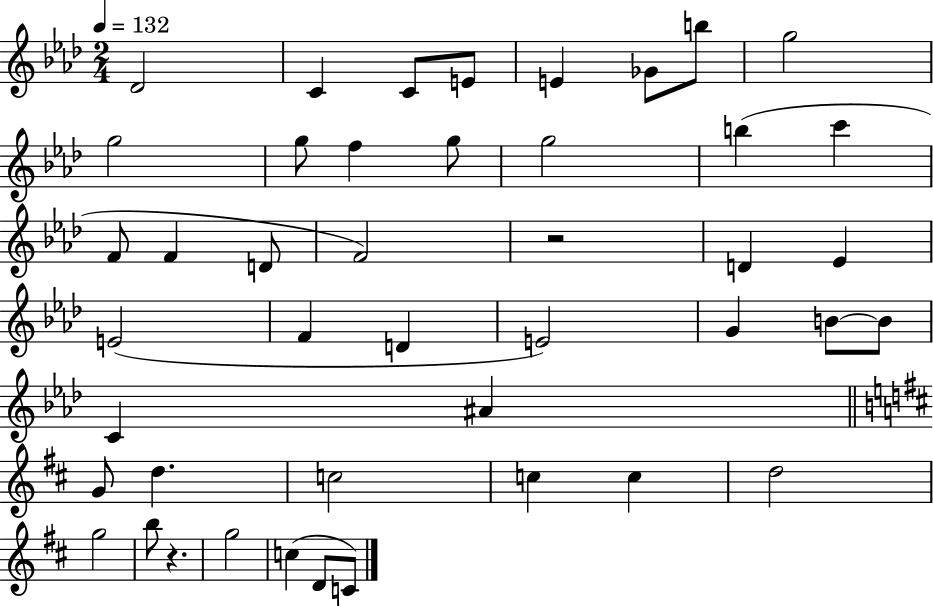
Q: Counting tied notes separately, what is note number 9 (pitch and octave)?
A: G5